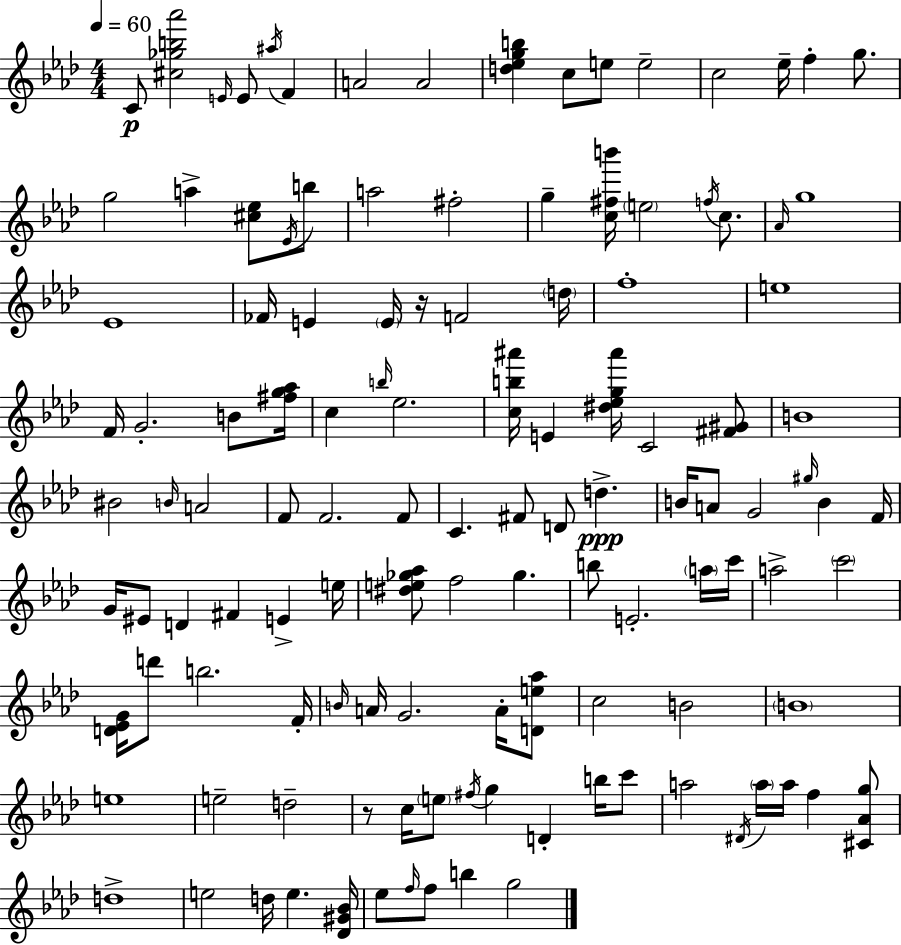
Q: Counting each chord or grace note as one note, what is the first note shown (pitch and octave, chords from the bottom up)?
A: C4